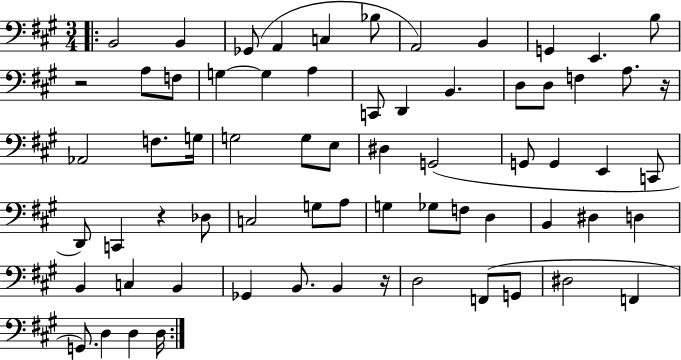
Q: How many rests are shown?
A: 4